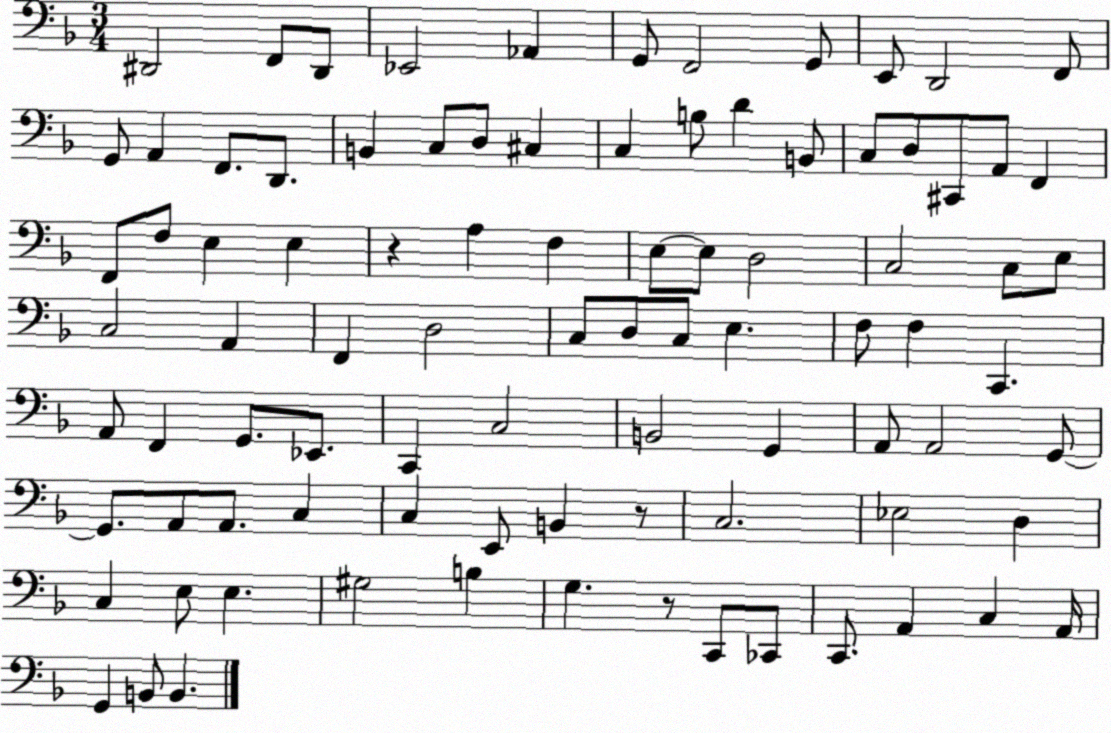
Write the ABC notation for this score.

X:1
T:
M:3/4
L:1/8
K:F clef=bass
^D,,4 F,, ^D,, | _E,,4 _A,,2 | G,, F,,4 G,, | E,, D,,4 F,, |
G,, A,,2 F,,3/2 D,,3/2 | =B,,2 C, D, ^C,2 | C,2 =B, D2 =B,, | C, D, ^C,, A,, F,,2 |
F,, F, E,2 E,2 | z2 A,2 F,2 | E,- E, D,4 | C,4 C, E, |
C,4 A,,2 | F,,2 D,4 | C, D, C, E,3 | F, F,2 C,,3 |
A,, F,,2 G,,3/2 _E,,3/2 | C,,2 C,4 | =B,,4 G,,2 | A,, A,,4 G,,- |
G,,3/2 A,, A,,3/2 C,2 | C,2 E,, =B,,2 z | C,6 | _E,4 D,2 |
C,2 E, E,3 | ^G,4 =B,2 | G,3 z C,, _C,, | C,,3/2 A,,2 C,2 A,,/2 |
G,,2 =B,, =B,,3 |]